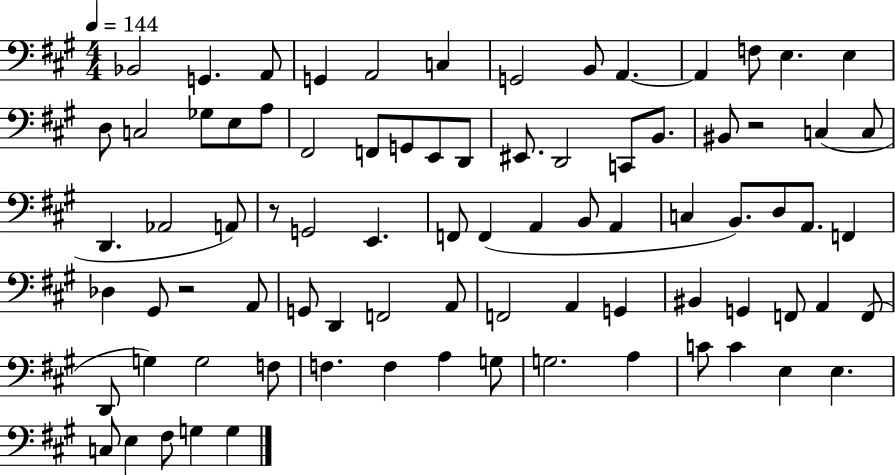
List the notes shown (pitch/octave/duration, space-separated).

Bb2/h G2/q. A2/e G2/q A2/h C3/q G2/h B2/e A2/q. A2/q F3/e E3/q. E3/q D3/e C3/h Gb3/e E3/e A3/e F#2/h F2/e G2/e E2/e D2/e E#2/e. D2/h C2/e B2/e. B#2/e R/h C3/q C3/e D2/q. Ab2/h A2/e R/e G2/h E2/q. F2/e F2/q A2/q B2/e A2/q C3/q B2/e. D3/e A2/e. F2/q Db3/q G#2/e R/h A2/e G2/e D2/q F2/h A2/e F2/h A2/q G2/q B#2/q G2/q F2/e A2/q F2/e D2/e G3/q G3/h F3/e F3/q. F3/q A3/q G3/e G3/h. A3/q C4/e C4/q E3/q E3/q. C3/e E3/q F#3/e G3/q G3/q